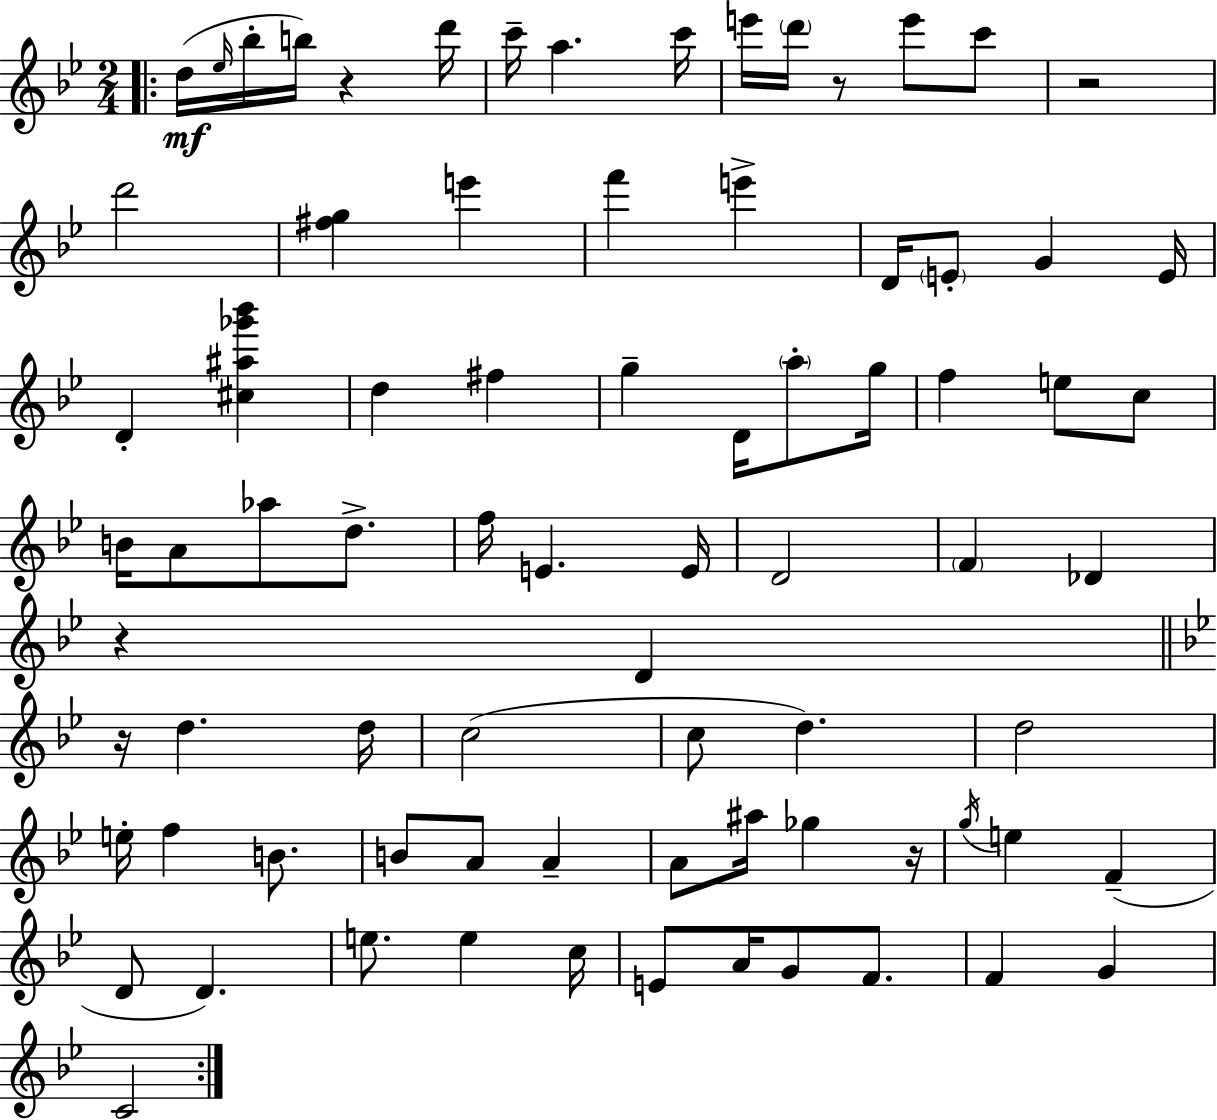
X:1
T:
M:2/4
L:1/8
K:Bb
|: (!mf!d/2 {e/2} .b/2 =b/2) z2 d'/2 | !tenuto!c'/2 a3 c'/2 | =e'/2 d'/2 z =e' c' | z4 |
d'4 | [^fg]2 =e'2 | f'2 !accent!=e'2 | D/2 .=E G2 =E/2 |
.D2 [^c^a_g'b']2 | d2 ^f2 | !tenuto!g2 D/2 .a g/2 | f2 =e c |
=B/2 A _a !accent!d3/2 | f/2 =E3 =E/2 | D4 | F2 _D2 |
z2 D2 ||
K:Bb
z/2 d3 d/2 | (c4 | c d3) | d4 |
.=e/2 f2 =B3/2 | =B A !tenuto!A2 | A ^a/2 _g2 z/2 | {/g/2} =e2 (!tenuto!F2 |
D D3) | =e3/2 =e2 c/2 | =E A/2 G F3/2 | F2 G2 |
C4 :|